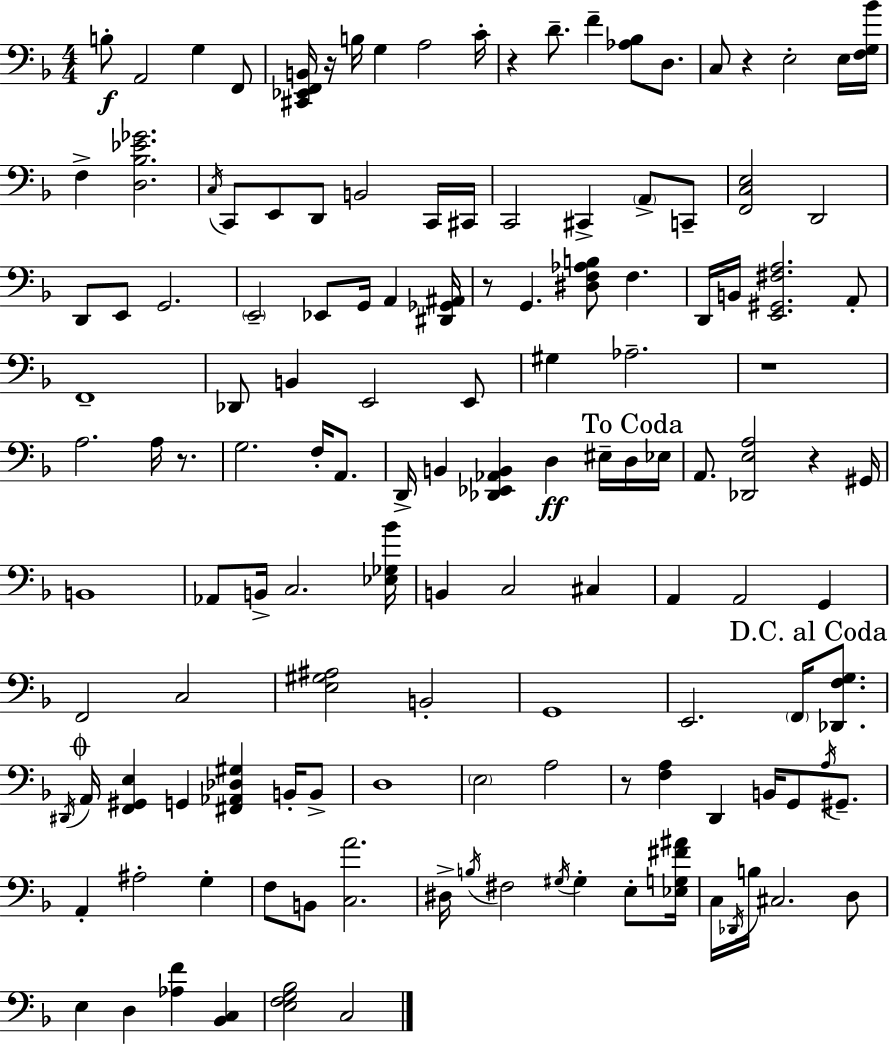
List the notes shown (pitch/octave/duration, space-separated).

B3/e A2/h G3/q F2/e [C#2,Eb2,F2,B2]/s R/s B3/s G3/q A3/h C4/s R/q D4/e. F4/q [Ab3,Bb3]/e D3/e. C3/e R/q E3/h E3/s [F3,G3,Bb4]/s F3/q [D3,Bb3,Eb4,Gb4]/h. {C3/s} C2/e E2/e D2/e B2/h C2/s C#2/s C2/h C#2/q A2/e C2/e [F2,C3,E3]/h D2/h D2/e E2/e G2/h. E2/h Eb2/e G2/s A2/q [D#2,Gb2,A#2]/s R/e G2/q. [D#3,F3,Ab3,B3]/e F3/q. D2/s B2/s [E2,G#2,F#3,A3]/h. A2/e F2/w Db2/e B2/q E2/h E2/e G#3/q Ab3/h. R/w A3/h. A3/s R/e. G3/h. F3/s A2/e. D2/s B2/q [Db2,Eb2,Ab2,B2]/q D3/q E#3/s D3/s Eb3/s A2/e. [Db2,E3,A3]/h R/q G#2/s B2/w Ab2/e B2/s C3/h. [Eb3,Gb3,Bb4]/s B2/q C3/h C#3/q A2/q A2/h G2/q F2/h C3/h [E3,G#3,A#3]/h B2/h G2/w E2/h. F2/s [Db2,F3,G3]/e. {D#2/s} A2/s [F2,G#2,E3]/q G2/q [F#2,Ab2,Db3,G#3]/q B2/s B2/e D3/w E3/h A3/h R/e [F3,A3]/q D2/q B2/s G2/e {A3/s} G#2/e. A2/q A#3/h G3/q F3/e B2/e [C3,A4]/h. D#3/s {B3/s} F#3/h {G#3/s} G#3/q E3/e [Eb3,G3,F#4,A#4]/s C3/s {Db2/s} B3/s C#3/h. D3/e E3/q D3/q [Ab3,F4]/q [Bb2,C3]/q [E3,F3,G3,Bb3]/h C3/h